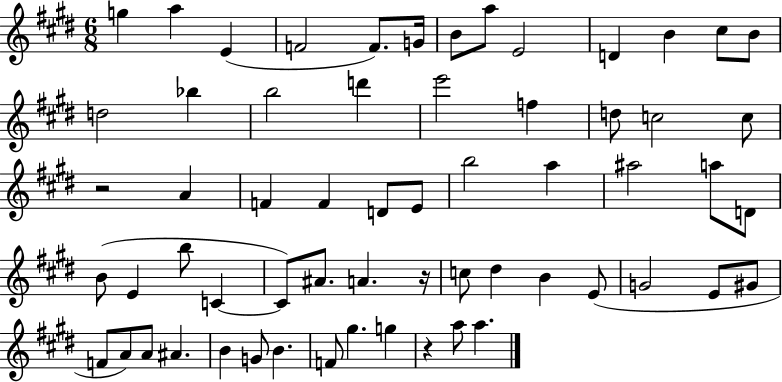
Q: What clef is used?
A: treble